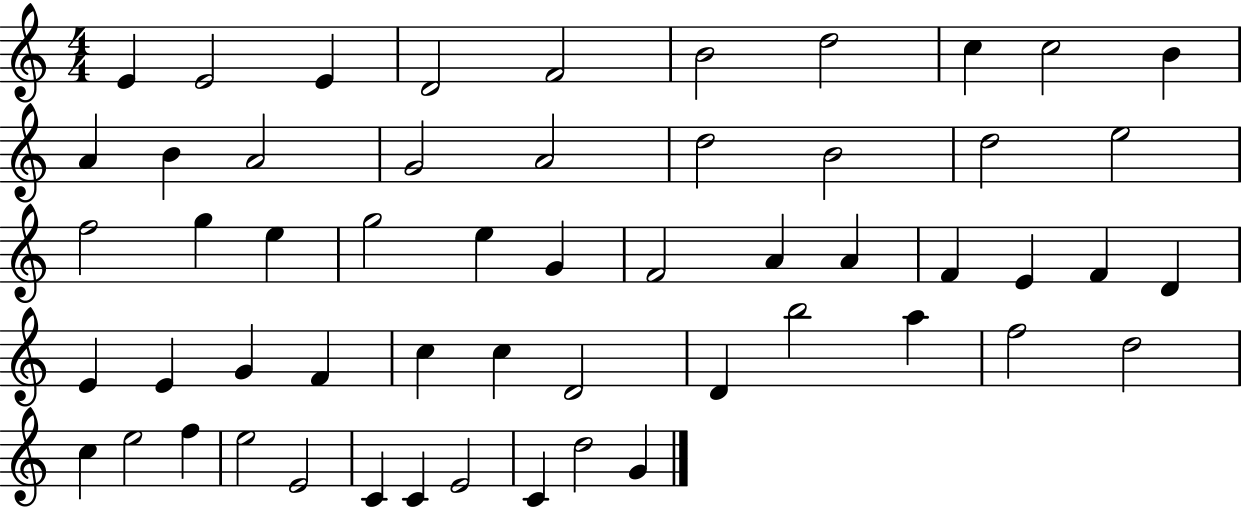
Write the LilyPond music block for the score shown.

{
  \clef treble
  \numericTimeSignature
  \time 4/4
  \key c \major
  e'4 e'2 e'4 | d'2 f'2 | b'2 d''2 | c''4 c''2 b'4 | \break a'4 b'4 a'2 | g'2 a'2 | d''2 b'2 | d''2 e''2 | \break f''2 g''4 e''4 | g''2 e''4 g'4 | f'2 a'4 a'4 | f'4 e'4 f'4 d'4 | \break e'4 e'4 g'4 f'4 | c''4 c''4 d'2 | d'4 b''2 a''4 | f''2 d''2 | \break c''4 e''2 f''4 | e''2 e'2 | c'4 c'4 e'2 | c'4 d''2 g'4 | \break \bar "|."
}